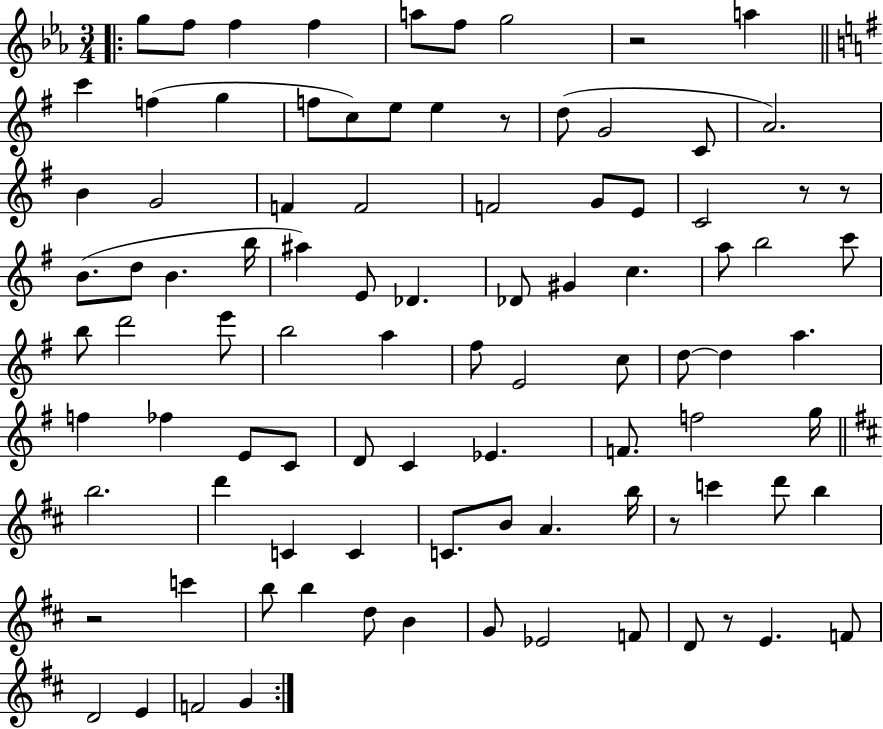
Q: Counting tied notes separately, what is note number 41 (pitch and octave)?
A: B5